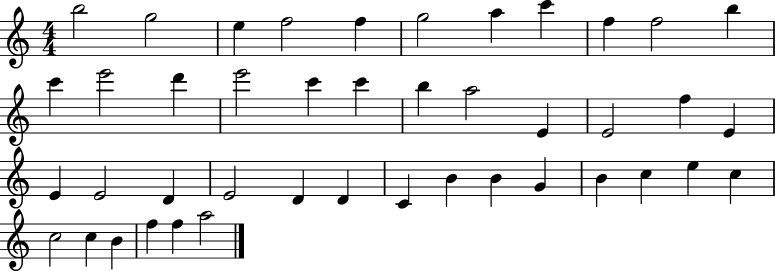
{
  \clef treble
  \numericTimeSignature
  \time 4/4
  \key c \major
  b''2 g''2 | e''4 f''2 f''4 | g''2 a''4 c'''4 | f''4 f''2 b''4 | \break c'''4 e'''2 d'''4 | e'''2 c'''4 c'''4 | b''4 a''2 e'4 | e'2 f''4 e'4 | \break e'4 e'2 d'4 | e'2 d'4 d'4 | c'4 b'4 b'4 g'4 | b'4 c''4 e''4 c''4 | \break c''2 c''4 b'4 | f''4 f''4 a''2 | \bar "|."
}